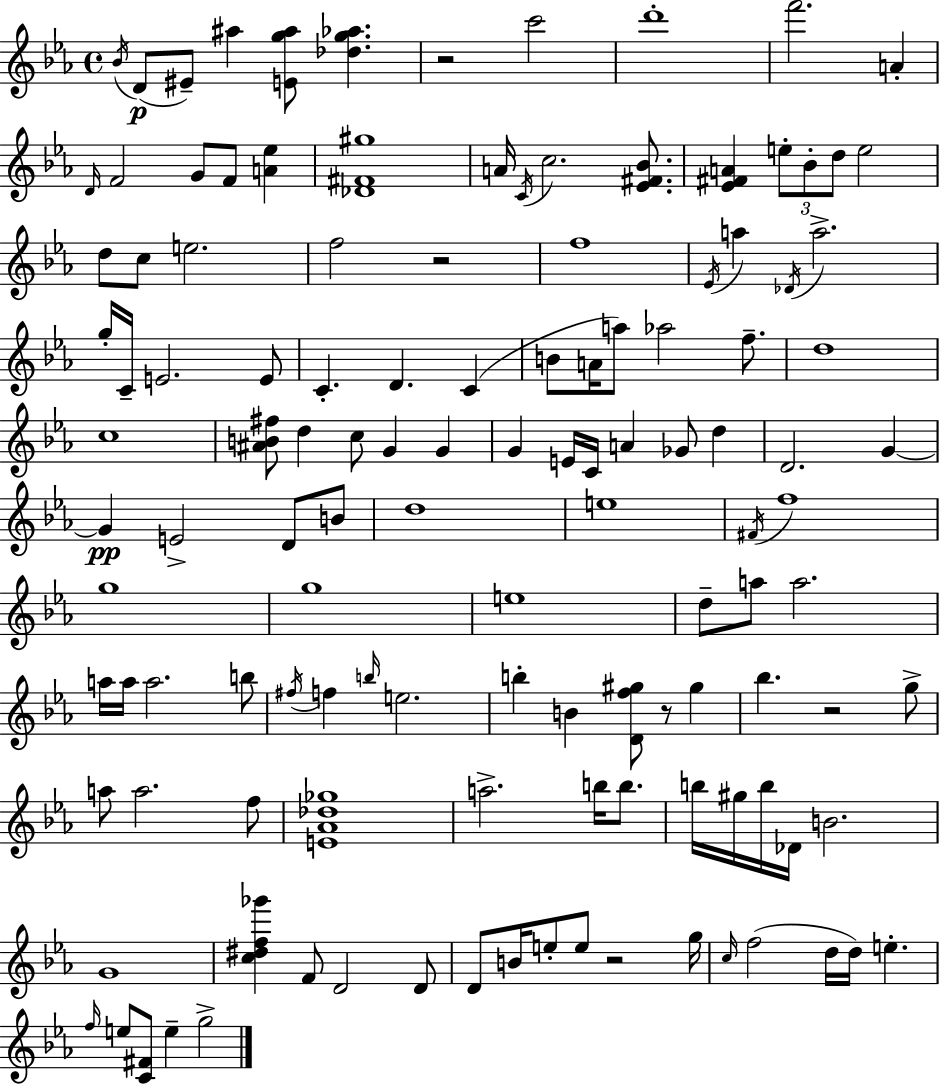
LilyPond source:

{
  \clef treble
  \time 4/4
  \defaultTimeSignature
  \key ees \major
  \acciaccatura { bes'16 }(\p d'8 eis'8--) ais''4 <e' g'' ais''>8 <des'' g'' aes''>4. | r2 c'''2 | d'''1-. | f'''2. a'4-. | \break \grace { d'16 } f'2 g'8 f'8 <a' ees''>4 | <des' fis' gis''>1 | a'16 \acciaccatura { c'16 } c''2. <ees' fis' bes'>8. | <ees' fis' a'>4 \tuplet 3/2 { e''8-. bes'8-. d''8 } e''2 | \break d''8 c''8 e''2. | f''2 r2 | f''1 | \acciaccatura { ees'16 } a''4 \acciaccatura { des'16 } a''2.-> | \break g''16-. c'16-- e'2. e'8 | c'4.-. d'4. c'4( | b'8 a'16 a''8) aes''2 f''8.-- | d''1 | \break c''1 | <ais' b' fis''>8 d''4 c''8 g'4 g'4 | g'4 e'16 c'16 a'4 ges'8 d''4 | d'2. g'4~ | \break g'4\pp e'2-> d'8 b'8 | d''1 | e''1 | \acciaccatura { fis'16 } f''1 | \break g''1 | g''1 | e''1 | d''8-- a''8 a''2. | \break a''16 a''16 a''2. b''8 | \acciaccatura { fis''16 } f''4 \grace { b''16 } e''2. | b''4-. b'4 <d' f'' gis''>8 r8 gis''4 | bes''4. r2 g''8-> | \break a''8 a''2. f''8 | <e' aes' des'' ges''>1 | a''2.-> b''16 b''8. | b''16 gis''16 b''16 des'16 b'2. | \break g'1 | <c'' dis'' f'' ges'''>4 f'8 d'2 d'8 | d'8 b'16 e''8-. e''8 r2 g''16 | \grace { c''16 } f''2( d''16 d''16) e''4.-. | \break \grace { f''16 } e''8 <c' fis'>8 e''4-- g''2-> | \bar "|."
}